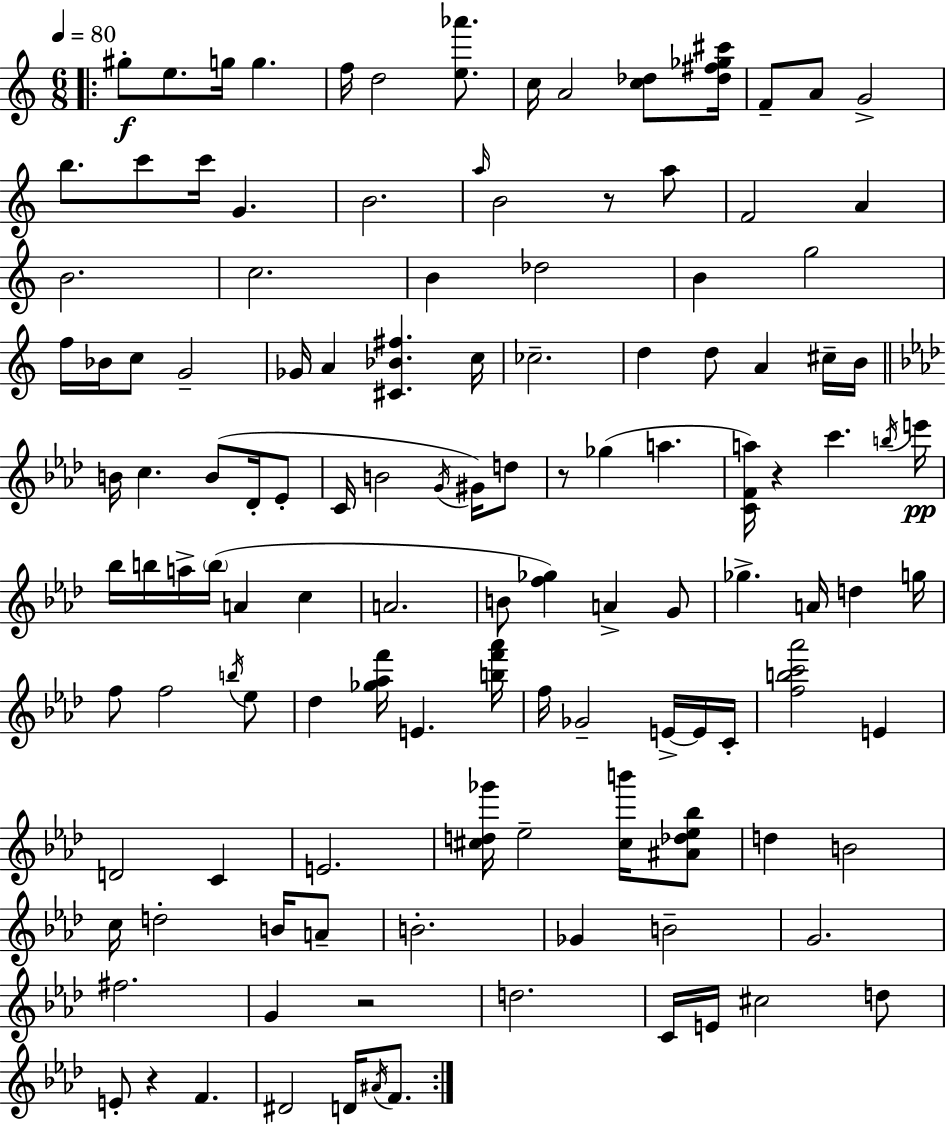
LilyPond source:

{
  \clef treble
  \numericTimeSignature
  \time 6/8
  \key a \minor
  \tempo 4 = 80
  \repeat volta 2 { \bar ".|:" gis''8-.\f e''8. g''16 g''4. | f''16 d''2 <e'' aes'''>8. | c''16 a'2 <c'' des''>8 <des'' fis'' ges'' cis'''>16 | f'8-- a'8 g'2-> | \break b''8. c'''8 c'''16 g'4. | b'2. | \grace { a''16 } b'2 r8 a''8 | f'2 a'4 | \break b'2. | c''2. | b'4 des''2 | b'4 g''2 | \break f''16 bes'16 c''8 g'2-- | ges'16 a'4 <cis' bes' fis''>4. c''16 | ces''2.-- | d''4 d''8 a'4 cis''16-- b'16 | \break \bar "||" \break \key aes \major b'16 c''4. b'8( des'16-. ees'8-. | c'16 b'2 \acciaccatura { g'16 }) gis'16 d''8 | r8 ges''4( a''4. | <c' f' a''>16) r4 c'''4. \acciaccatura { b''16 } e'''16\pp | \break bes''16 b''16 a''16-> \parenthesize b''16( a'4 c''4 | a'2. | b'8 <f'' ges''>4) a'4-> g'8 | ges''4.-> a'16 d''4 g''16 | \break f''8 f''2 \acciaccatura { b''16 } ees''8 | des''4 <ges'' aes'' f'''>16 e'4. <b'' f''' aes'''>16 | f''16 ges'2-- e'16->~ e'16 c'16-. | <f'' b'' c''' aes'''>2 e'4 | \break d'2 c'4 | e'2. | <cis'' d'' ges'''>16 ees''2-- <cis'' b'''>16 <ais' des'' ees'' bes''>8 | d''4 b'2 | \break c''16 d''2-. b'16 a'8-- | b'2.-. | ges'4 b'2-- | g'2. | \break fis''2. | g'4 r2 | d''2. | c'16 e'16 cis''2 d''8 | \break e'8-. r4 f'4. | dis'2 d'16 \acciaccatura { ais'16 } f'8. | }
}